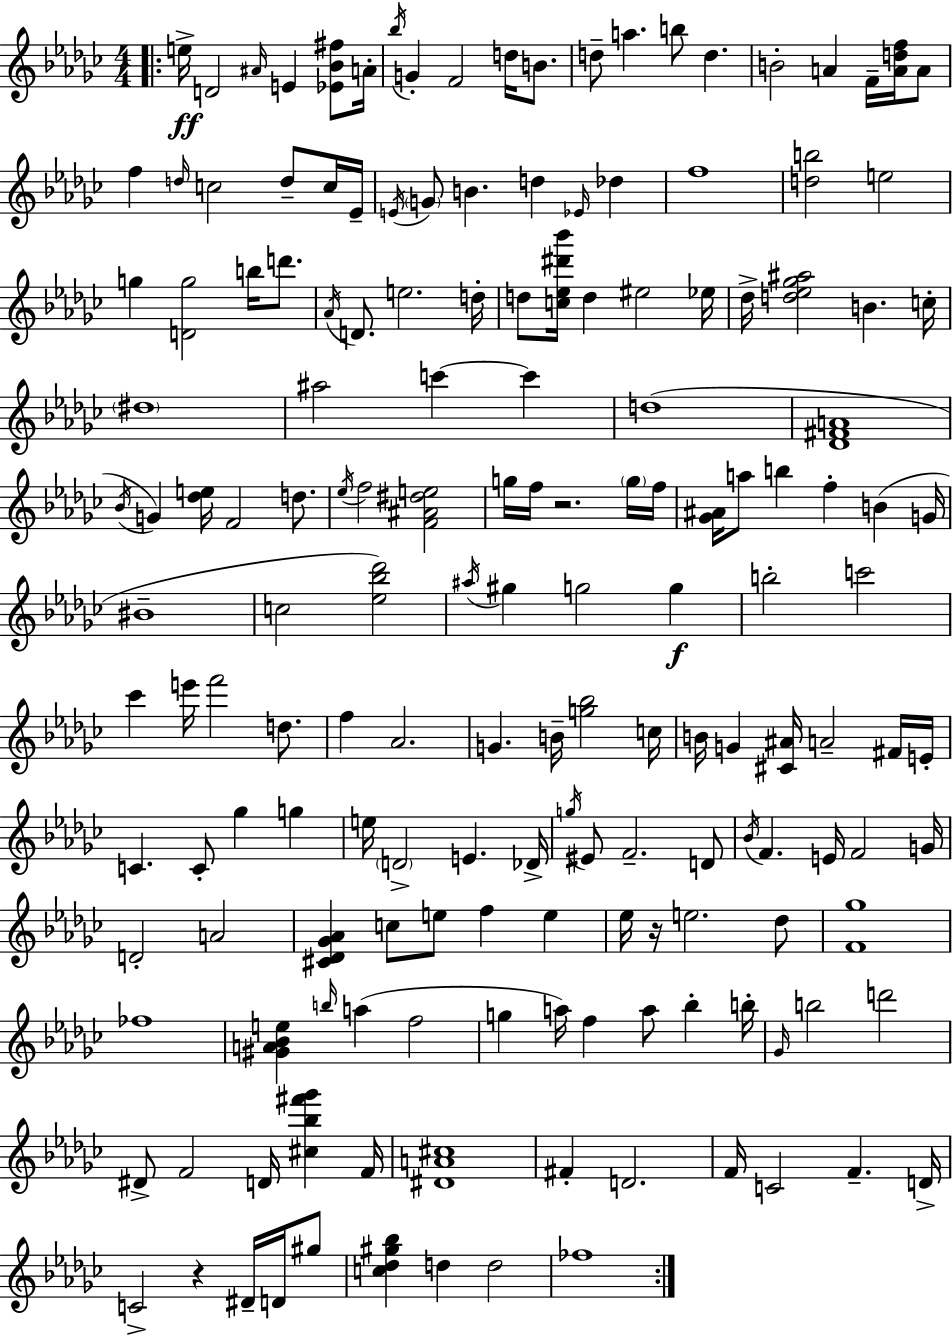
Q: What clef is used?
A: treble